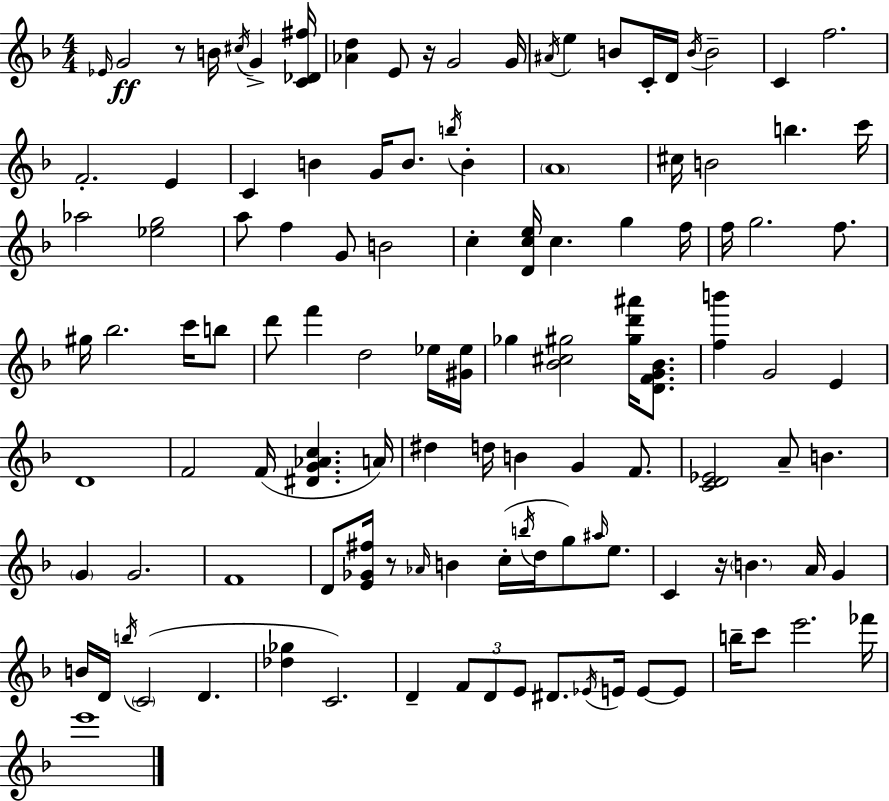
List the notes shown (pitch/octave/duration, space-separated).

{Eb4/s} G4/h R/e B4/s {C#5/s} G4/q [C4,Db4,F#5]/s [Ab4,D5]/q E4/e R/s G4/h G4/s {A#4/s} E5/q B4/e C4/s D4/s {B4/s} B4/h C4/q F5/h. F4/h. E4/q C4/q B4/q G4/s B4/e. {B5/s} B4/q A4/w C#5/s B4/h B5/q. C6/s Ab5/h [Eb5,G5]/h A5/e F5/q G4/e B4/h C5/q [D4,C5,E5]/s C5/q. G5/q F5/s F5/s G5/h. F5/e. G#5/s Bb5/h. C6/s B5/e D6/e F6/q D5/h Eb5/s [G#4,Eb5]/s Gb5/q [Bb4,C#5,G#5]/h [G#5,D6,A#6]/s [D4,F4,G4,Bb4]/e. [F5,B6]/q G4/h E4/q D4/w F4/h F4/s [D#4,G4,Ab4,C5]/q. A4/s D#5/q D5/s B4/q G4/q F4/e. [C4,D4,Eb4]/h A4/e B4/q. G4/q G4/h. F4/w D4/e [E4,Gb4,F#5]/s R/e {Ab4/s} B4/q C5/s {B5/s} D5/s G5/e {A#5/s} E5/e. C4/q R/s B4/q. A4/s G4/q B4/s D4/s {B5/s} C4/h D4/q. [Db5,Gb5]/q C4/h. D4/q 3(F4/e D4/e E4/e) D#4/e. {Eb4/s} E4/s E4/e E4/e B5/s C6/e E6/h. Fb6/s E6/w